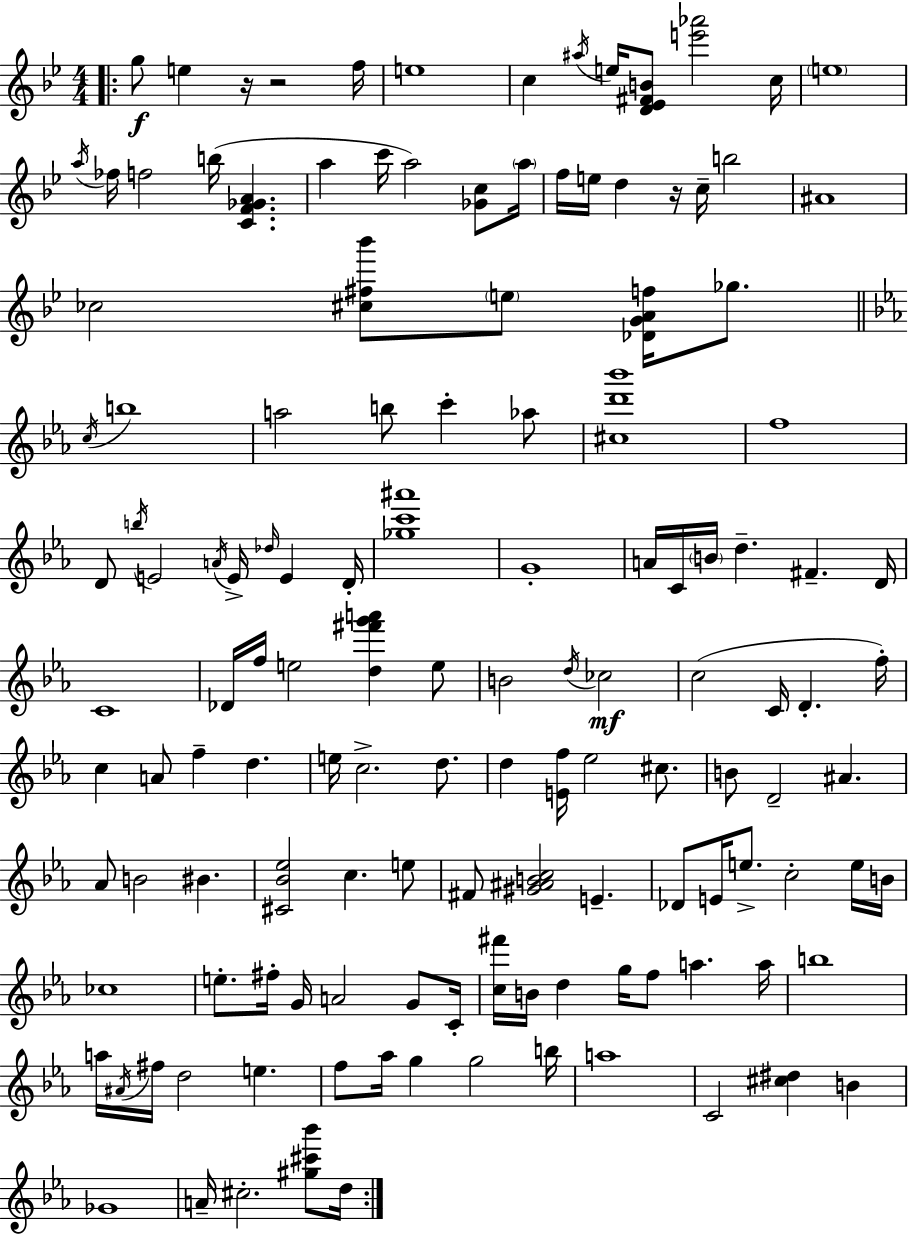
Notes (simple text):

G5/e E5/q R/s R/h F5/s E5/w C5/q {A#5/s} E5/s [D4,Eb4,F#4,B4]/e [E6,Ab6]/h C5/s E5/w {A5/s} Fb5/s F5/h B5/s [C4,F4,Gb4,A4]/q. A5/q C6/s A5/h [Gb4,C5]/e A5/s F5/s E5/s D5/q R/s C5/s B5/h A#4/w Cb5/h [C#5,F#5,Bb6]/e E5/e [Db4,G4,A4,F5]/s Gb5/e. {C5/s} B5/w A5/h B5/e C6/q Ab5/e [C#5,D6,Bb6]/w F5/w D4/e {B5/s} E4/h {A4/s} E4/s {Db5/s} E4/q D4/s [Gb5,C6,A#6]/w G4/w A4/s C4/s B4/s D5/q. F#4/q. D4/s C4/w Db4/s F5/s E5/h [D5,F#6,G6,A6]/q E5/e B4/h {D5/s} Cb5/h C5/h C4/s D4/q. F5/s C5/q A4/e F5/q D5/q. E5/s C5/h. D5/e. D5/q [E4,F5]/s Eb5/h C#5/e. B4/e D4/h A#4/q. Ab4/e B4/h B#4/q. [C#4,Bb4,Eb5]/h C5/q. E5/e F#4/e [G#4,A#4,B4,C5]/h E4/q. Db4/e E4/s E5/e. C5/h E5/s B4/s Cb5/w E5/e. F#5/s G4/s A4/h G4/e C4/s [C5,F#6]/s B4/s D5/q G5/s F5/e A5/q. A5/s B5/w A5/s {A#4/s} F#5/s D5/h E5/q. F5/e Ab5/s G5/q G5/h B5/s A5/w C4/h [C#5,D#5]/q B4/q Gb4/w A4/s C#5/h. [G#5,C#6,Bb6]/e D5/s